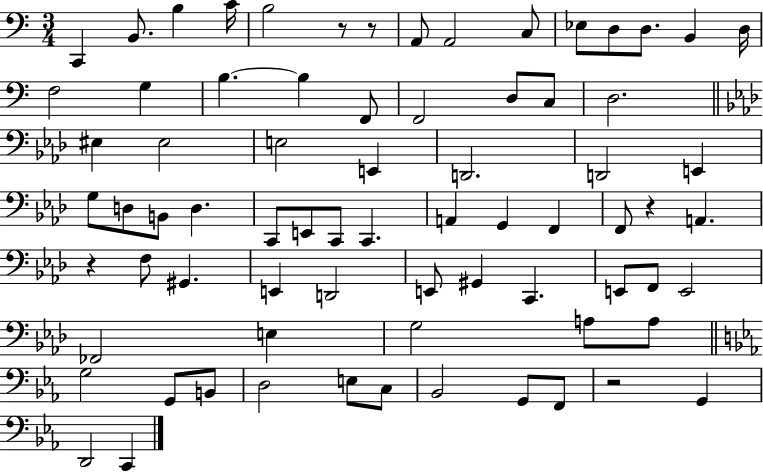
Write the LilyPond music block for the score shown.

{
  \clef bass
  \numericTimeSignature
  \time 3/4
  \key c \major
  c,4 b,8. b4 c'16 | b2 r8 r8 | a,8 a,2 c8 | ees8 d8 d8. b,4 d16 | \break f2 g4 | b4.~ b4 f,8 | f,2 d8 c8 | d2. | \break \bar "||" \break \key f \minor eis4 eis2 | e2 e,4 | d,2. | d,2 e,4 | \break g8 d8 b,8 d4. | c,8 e,8 c,8 c,4. | a,4 g,4 f,4 | f,8 r4 a,4. | \break r4 f8 gis,4. | e,4 d,2 | e,8 gis,4 c,4. | e,8 f,8 e,2 | \break fes,2 e4 | g2 a8 a8 | \bar "||" \break \key c \minor g2 g,8 b,8 | d2 e8 c8 | bes,2 g,8 f,8 | r2 g,4 | \break d,2 c,4 | \bar "|."
}